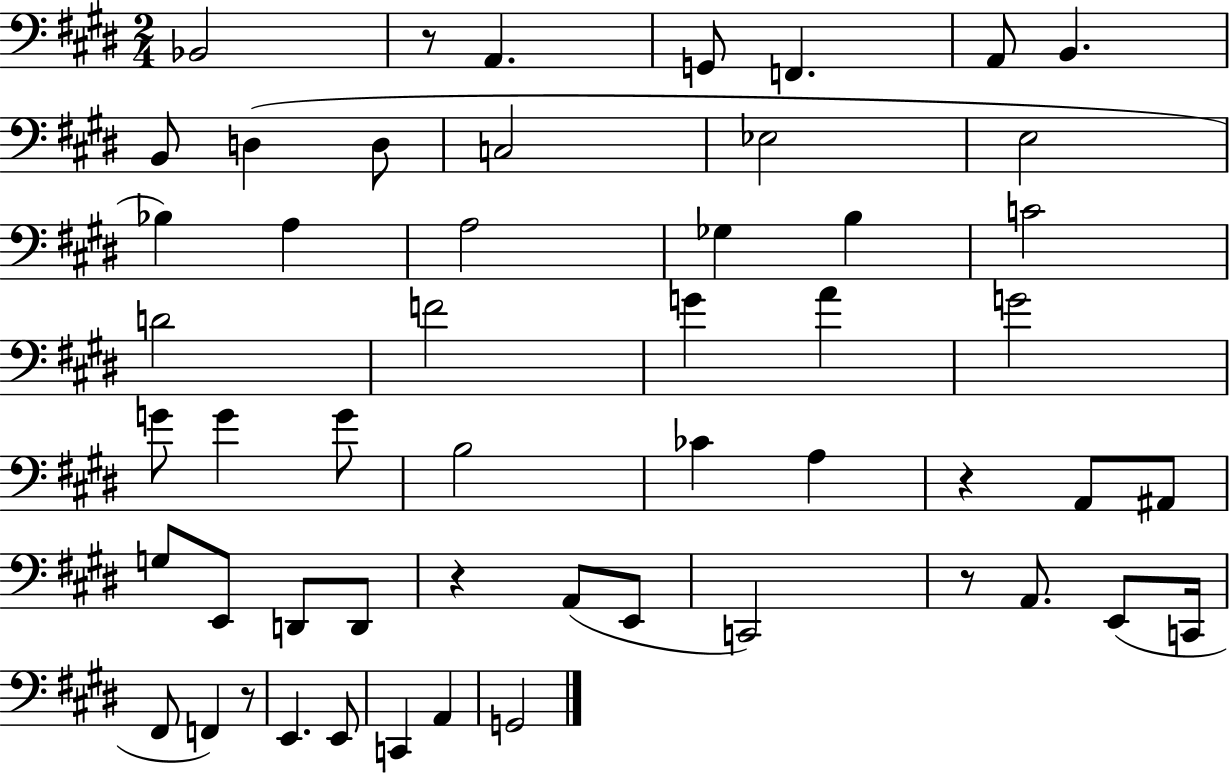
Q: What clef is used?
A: bass